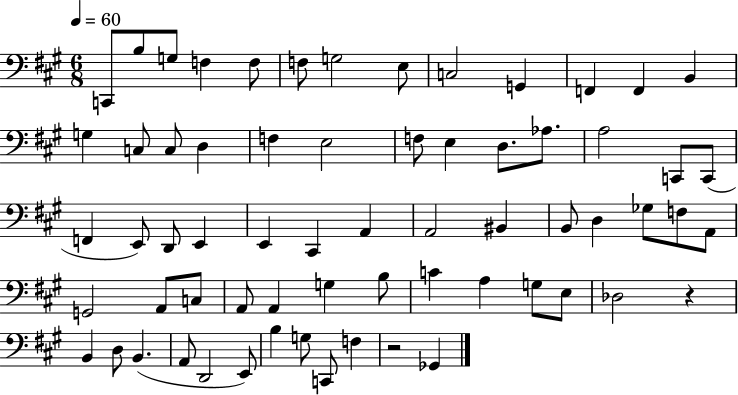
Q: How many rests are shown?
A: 2